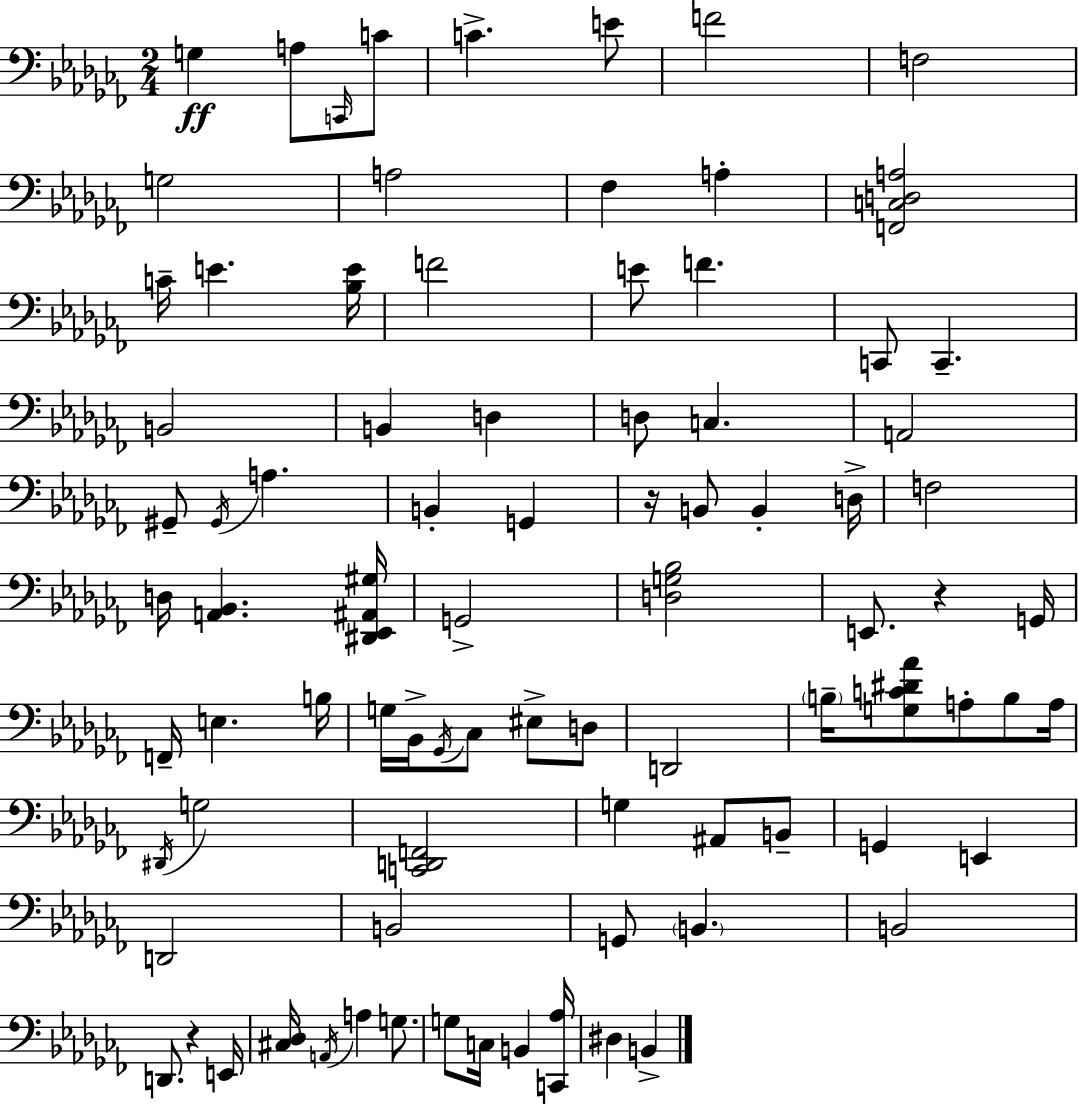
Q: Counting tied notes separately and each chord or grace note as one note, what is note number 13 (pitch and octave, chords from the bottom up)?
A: [F2,C3,D3,A3]